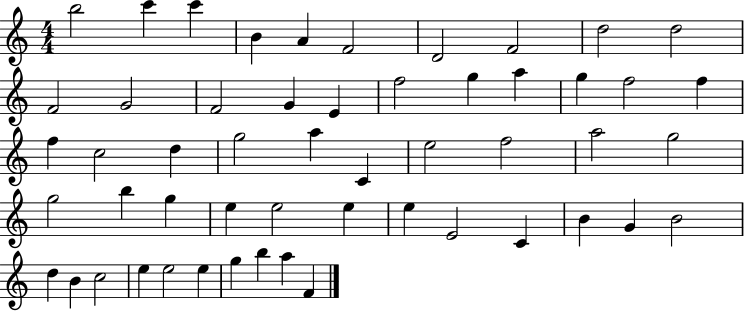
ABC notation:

X:1
T:
M:4/4
L:1/8
K:C
b4 c'2 c'2 | B2 A2 F4 | D4 F4 | d4 d4 |
F4 G4 | F4 G2 E2 | f4 g2 a2 | g2 f4 f2 |
f2 c4 d2 | g4 a2 C2 | e4 f4 | a4 g4 |
g4 b2 g2 | e2 e4 e2 | e2 E4 C2 | B2 G2 B4 |
d2 B2 c4 | e2 e4 e2 | g2 b2 a2 F2 |]